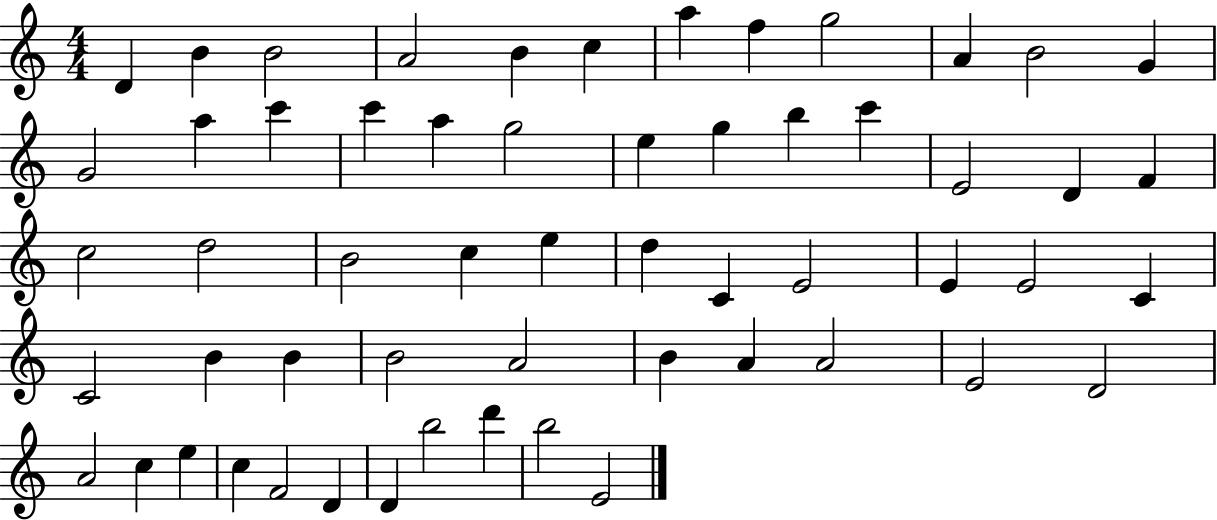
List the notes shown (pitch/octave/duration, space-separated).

D4/q B4/q B4/h A4/h B4/q C5/q A5/q F5/q G5/h A4/q B4/h G4/q G4/h A5/q C6/q C6/q A5/q G5/h E5/q G5/q B5/q C6/q E4/h D4/q F4/q C5/h D5/h B4/h C5/q E5/q D5/q C4/q E4/h E4/q E4/h C4/q C4/h B4/q B4/q B4/h A4/h B4/q A4/q A4/h E4/h D4/h A4/h C5/q E5/q C5/q F4/h D4/q D4/q B5/h D6/q B5/h E4/h